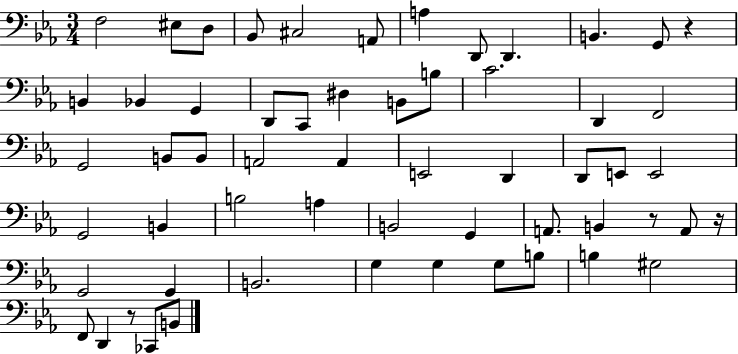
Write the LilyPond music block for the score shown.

{
  \clef bass
  \numericTimeSignature
  \time 3/4
  \key ees \major
  f2 eis8 d8 | bes,8 cis2 a,8 | a4 d,8 d,4. | b,4. g,8 r4 | \break b,4 bes,4 g,4 | d,8 c,8 dis4 b,8 b8 | c'2. | d,4 f,2 | \break g,2 b,8 b,8 | a,2 a,4 | e,2 d,4 | d,8 e,8 e,2 | \break g,2 b,4 | b2 a4 | b,2 g,4 | a,8. b,4 r8 a,8 r16 | \break g,2 g,4 | b,2. | g4 g4 g8 b8 | b4 gis2 | \break f,8 d,4 r8 ces,8 b,8 | \bar "|."
}